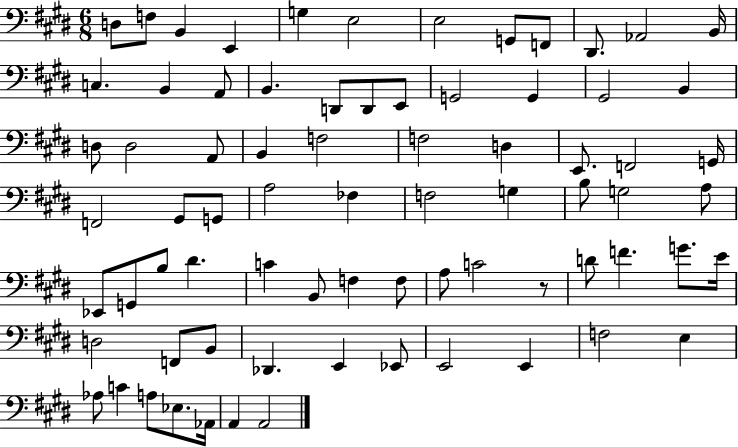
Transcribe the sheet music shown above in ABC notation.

X:1
T:
M:6/8
L:1/8
K:E clef=bass
=D, =F, B,,2 E,,2 | =G,2 E,4 | E,4 =G,, =F,, | D,,3/2 _A,,4 B,,/2 |
=C,3 B,,2 A,, | B,,3 =D,, =D,, E,, | =G,,4 =G,,2 | G,,4 B,,2 |
=D, =D,4 A,, | B,,2 =F,4 | =F,4 =D,2 | E,,3/2 =F,,4 =G,,/2 |
=F,,4 G,, =G,, | A,4 _F,2 | =F,4 =G,2 | B, =G,4 A, |
_E,, =G,, B, D3 | =C2 B,, =F,2 =F, | A, =C4 z | =D =F3 =G3/2 E/2 |
=D,4 =F,, B,, | _D,,3 E,,2 _E,, | E,,4 E,,2 | =F,4 E,2 |
_A, =C2 =A, _E,3/2 _A,,/2 | A,,2 A,,4 |]